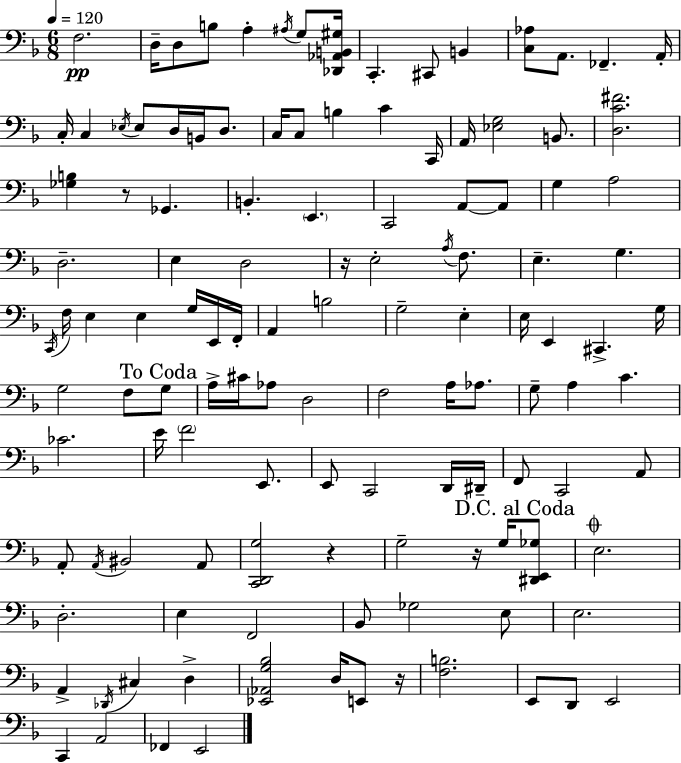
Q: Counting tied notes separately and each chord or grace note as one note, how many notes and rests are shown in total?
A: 123